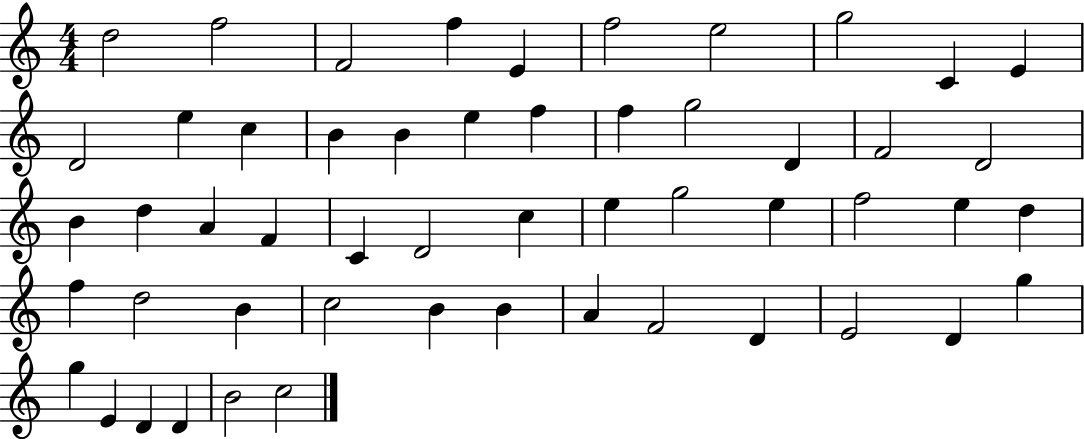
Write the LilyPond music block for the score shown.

{
  \clef treble
  \numericTimeSignature
  \time 4/4
  \key c \major
  d''2 f''2 | f'2 f''4 e'4 | f''2 e''2 | g''2 c'4 e'4 | \break d'2 e''4 c''4 | b'4 b'4 e''4 f''4 | f''4 g''2 d'4 | f'2 d'2 | \break b'4 d''4 a'4 f'4 | c'4 d'2 c''4 | e''4 g''2 e''4 | f''2 e''4 d''4 | \break f''4 d''2 b'4 | c''2 b'4 b'4 | a'4 f'2 d'4 | e'2 d'4 g''4 | \break g''4 e'4 d'4 d'4 | b'2 c''2 | \bar "|."
}